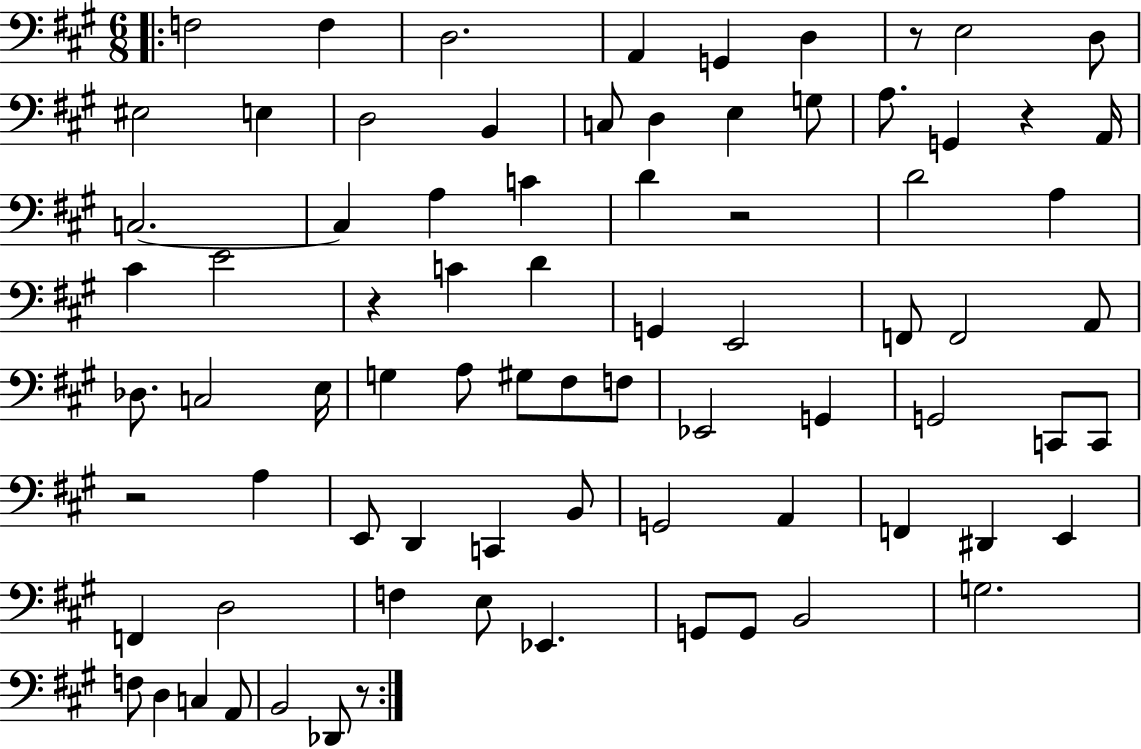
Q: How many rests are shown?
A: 6